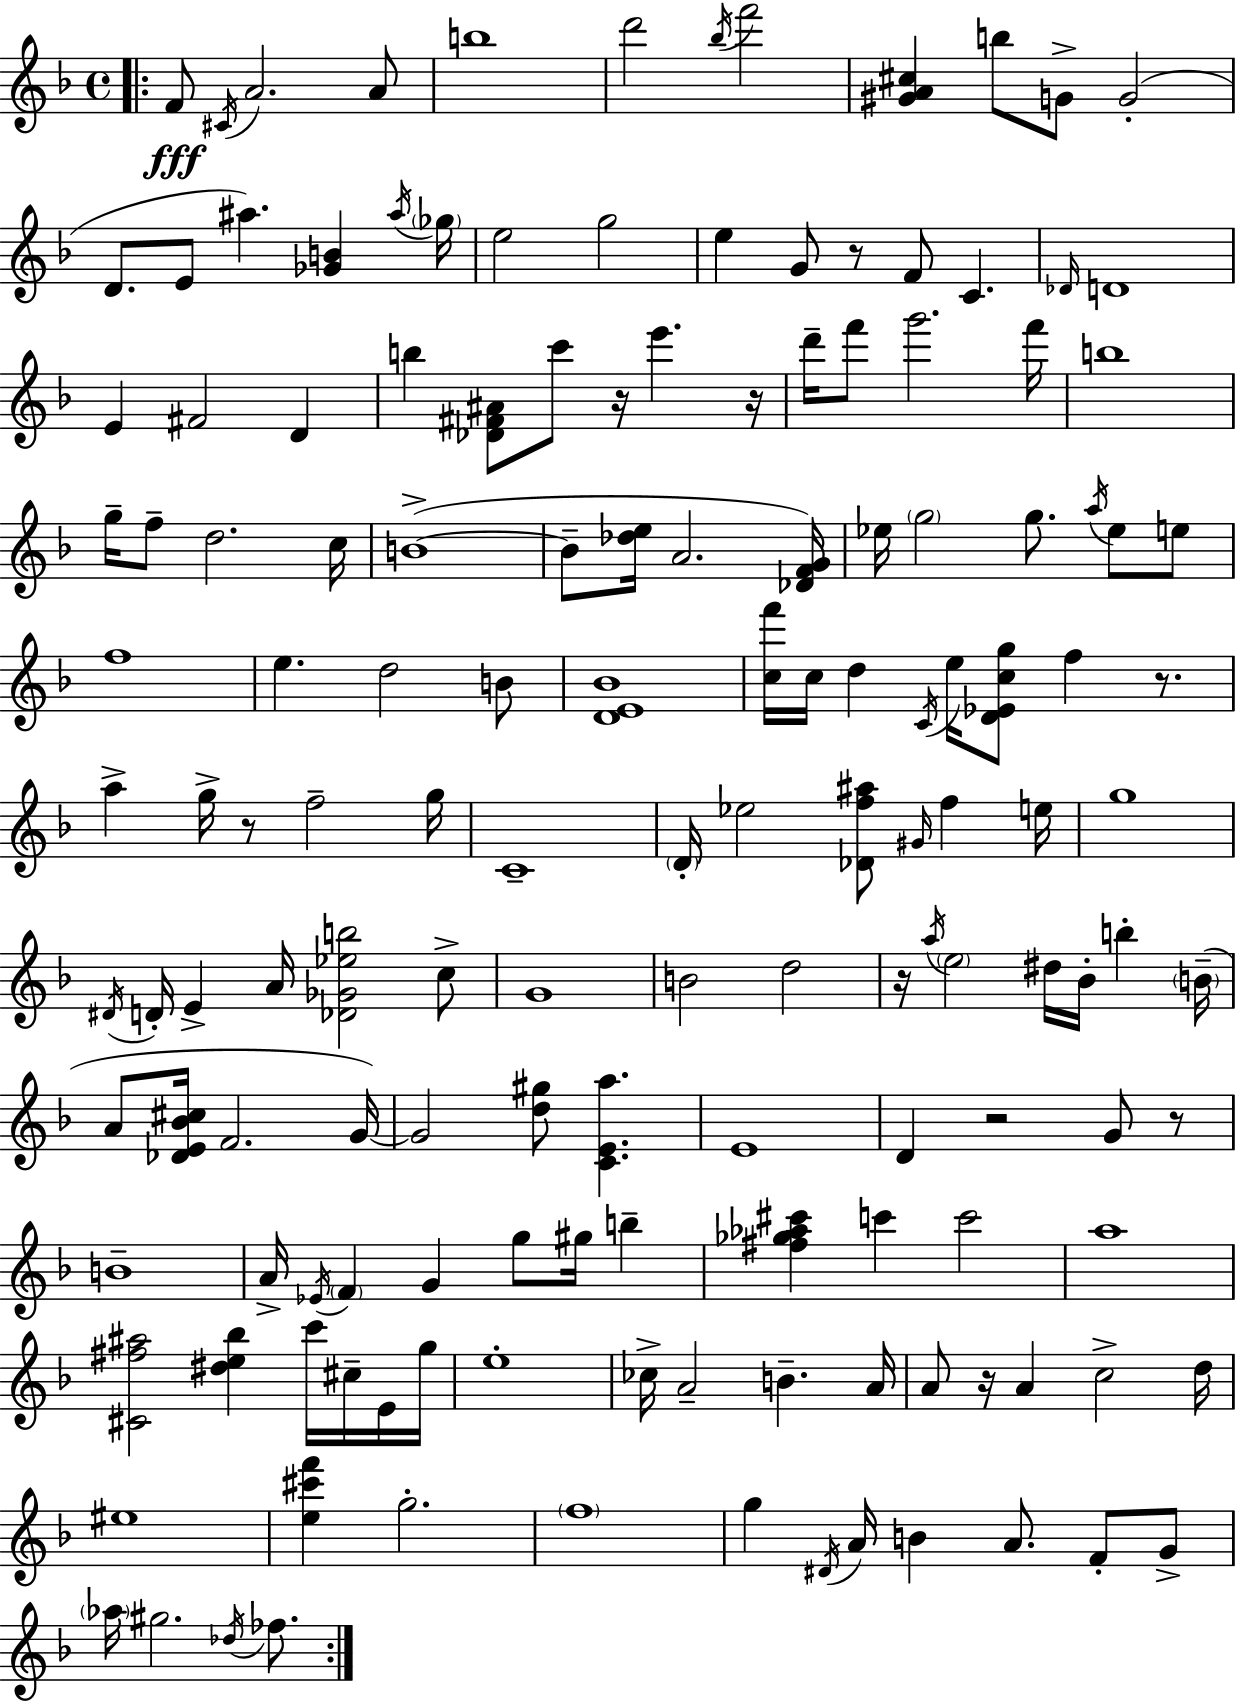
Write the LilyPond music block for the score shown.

{
  \clef treble
  \time 4/4
  \defaultTimeSignature
  \key d \minor
  \repeat volta 2 { \bar ".|:" f'8\fff \acciaccatura { cis'16 } a'2. a'8 | b''1 | d'''2 \acciaccatura { bes''16 } f'''2 | <gis' a' cis''>4 b''8 g'8-> g'2-.( | \break d'8. e'8 ais''4.) <ges' b'>4 \acciaccatura { ais''16 } \parenthesize ges''16 | e''2 g''2 | e''4 g'8 r8 f'8 c'4. | \grace { des'16 } d'1 | \break e'4 fis'2 d'4 | b''4 <des' fis' ais'>8 c'''8 r16 e'''4. r16 | d'''16-- f'''8 g'''2. f'''16 | b''1 | \break g''16-- f''8-- d''2. c''16 | b'1->~( | b'8-- <des'' e''>16 a'2. <des' f' g'>16) | ees''16 \parenthesize g''2 g''8. \acciaccatura { a''16 } ees''8 e''8 | \break f''1 | e''4. d''2 b'8 | <d' e' bes'>1 | <c'' f'''>16 c''16 d''4 \acciaccatura { c'16 } e''16 <d' ees' c'' g''>8 f''4 r8. | \break a''4-> g''16-> r8 f''2-- g''16 | c'1-- | \parenthesize d'16-. ees''2 <des' f'' ais''>8 \grace { gis'16 } f''4 e''16 | g''1 | \break \acciaccatura { dis'16 } d'16-. e'4-> a'16 <des' ges' ees'' b''>2 c''8-> | g'1 | b'2 d''2 | r16 \acciaccatura { a''16 } \parenthesize e''2 dis''16 bes'16-. b''4-. \parenthesize b'16--( | \break a'8 <des' e' bes' cis''>16 f'2. g'16~) | g'2 <d'' gis''>8 <c' e' a''>4. | e'1 | d'4 r2 g'8 r8 | \break b'1-- | a'16-> \acciaccatura { ees'16 } \parenthesize f'4 g'4 g''8 gis''16 b''4-- | <fis'' ges'' aes'' cis'''>4 c'''4 c'''2 | a''1 | \break <cis' fis'' ais''>2 <dis'' e'' bes''>4 c'''16 cis''16-- e'16 g''16 | e''1-. | ces''16-> a'2-- b'4.-- a'16 | a'8 r16 a'4 c''2-> d''16 | \break eis''1 | <e'' cis''' f'''>4 g''2.-. | \parenthesize f''1 | g''4 \acciaccatura { dis'16 } a'16 b'4 a'8. f'8-. g'8-> | \break \parenthesize aes''16 gis''2. \acciaccatura { des''16 } fes''8. | }
}